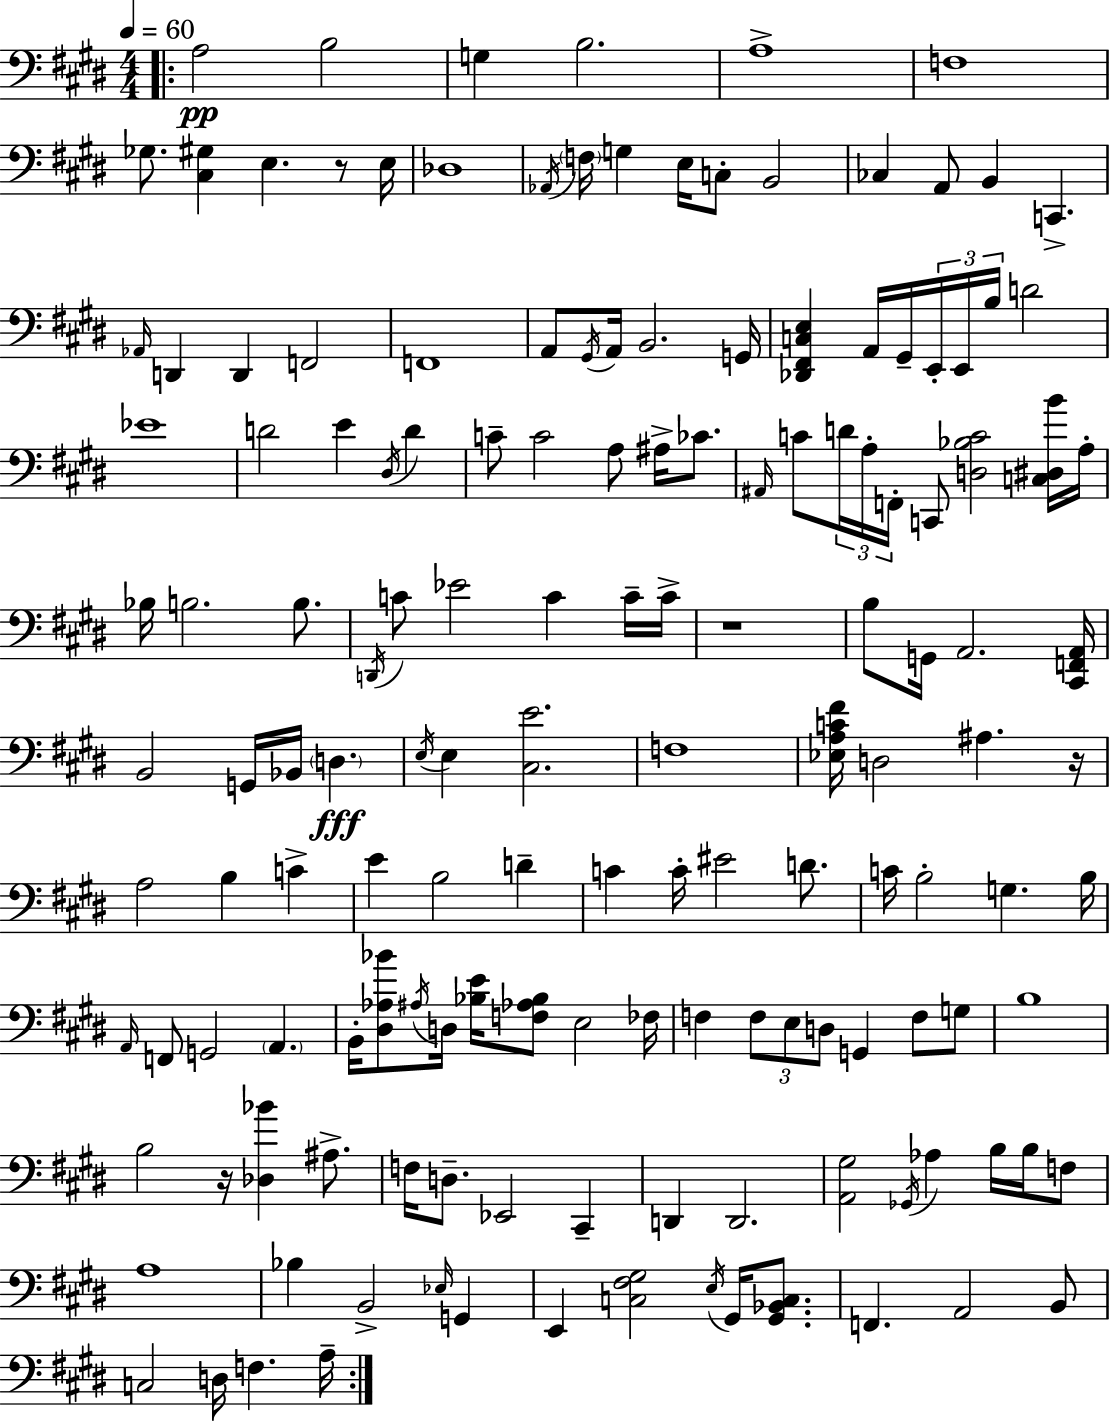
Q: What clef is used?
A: bass